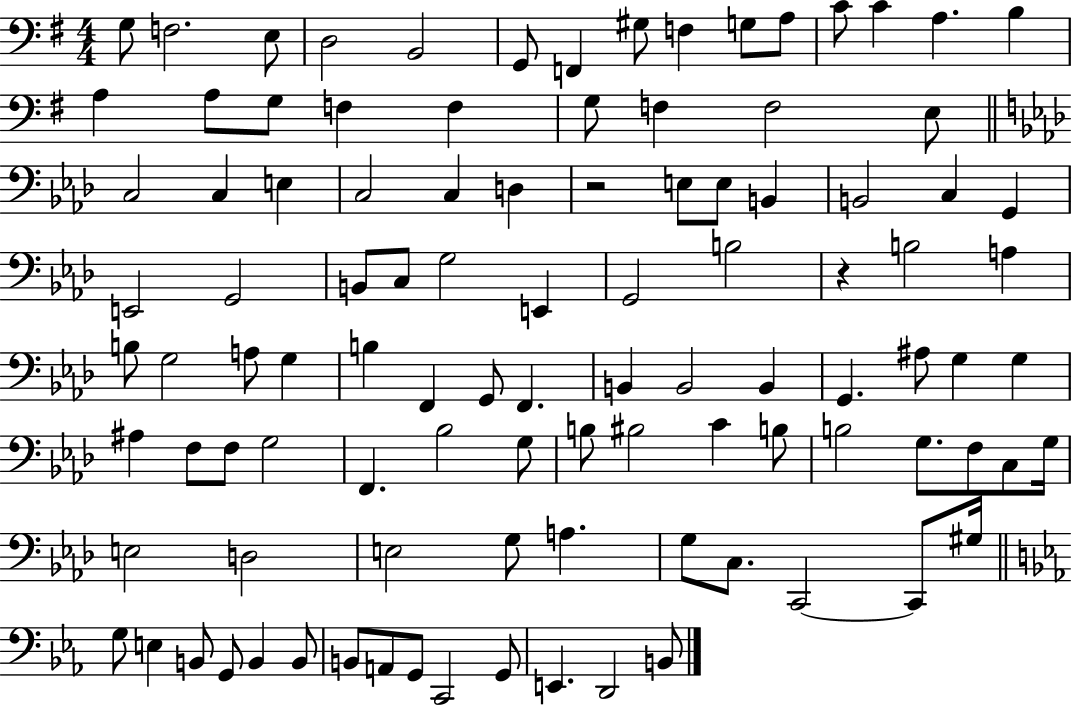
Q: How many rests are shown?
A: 2